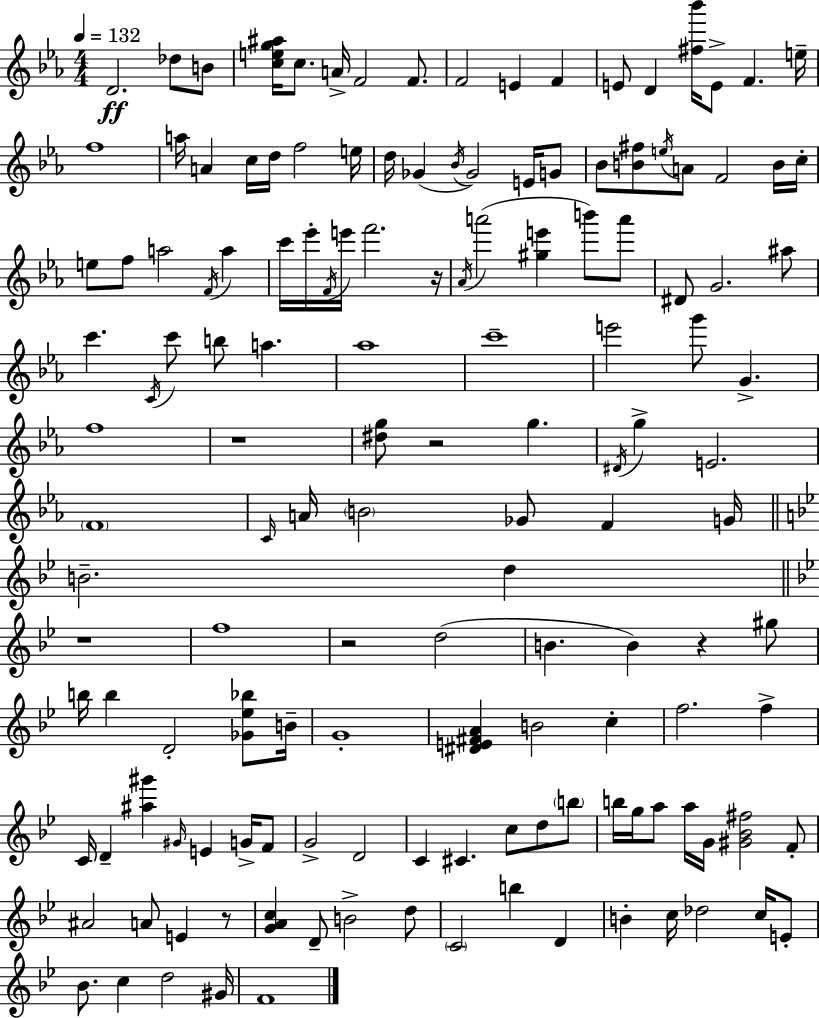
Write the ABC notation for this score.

X:1
T:
M:4/4
L:1/8
Q:1/4=132
K:Eb
!ff!D6 _d =B | [c=eg^a]/2 c3/2 !accent!=A/2 F4 F3/2 | F4 =E2 F2 | =E D2 [^fb']/2 !accent!=E =F3 !tenuto!=e/2 |
f8 | =a/2 =A2 c/2 d/2 f4 =e/2 | d/2 (_G2 {/B/2} _G4) =E/2 =G | B [=B^f] {/=e/2} =A =F4 =B/2 .c/2 |
=e f =a4 {/F/2} =a2 | c'/2 .e'/2 {/F/2} =e'/2 f'6 z/2 | {/A/2} (=a'4 [^g=e']2 =b') =a' | ^D G6 ^a |
c'3 {/C/2} c' =b =a3 | a8 | !tenuto!c'8 | =e'4 g' !accent!G3 |
f8 | z8 | [^dg] z4 g3 | {/^D/2} !accent!g2 =E6 |
F8 | {C/2} =A/2 =B4 _G F2 =G/2 ||
K:Bb
!tenuto!=B6 d2 ||
K:Bb
z8 | f8 | z4 (d4 | =B3 =B2) z2 ^g |
=b/2 =b2 .D4 [_Ge_b] !tenuto!=B/2 | .G8 | [^D=E^FA]2 =B4 .c2 | f6 !accent!f2 |
C/2 !tenuto!D2 [^a^g']2 {^G/2} =E2 !accent!=G/2 F | !accent!G4 D4 | C2 ^C3 =c d =b | =b/2 g/2 a a/2 G/2 [^G_B^f]4 .=F |
^A4 =A =E2 z | [GAc]2 !tenuto!D !accent!=B4 d | C4 =b2 D2 | .=B2 c/2 _d4 c/2 .=E |
B3/2 c2 d4 ^G/2 | F8 |]